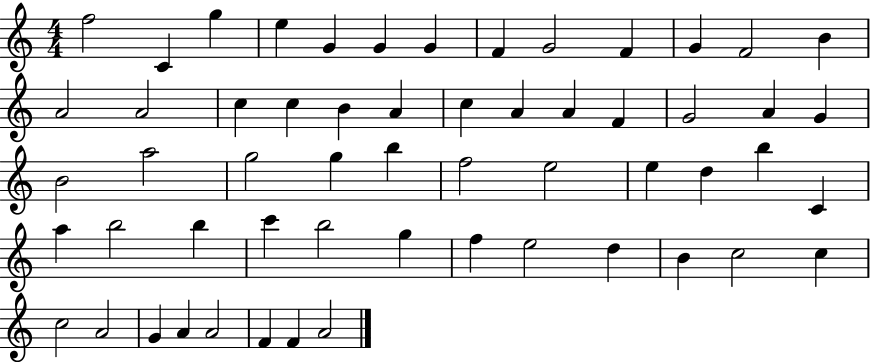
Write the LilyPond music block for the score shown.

{
  \clef treble
  \numericTimeSignature
  \time 4/4
  \key c \major
  f''2 c'4 g''4 | e''4 g'4 g'4 g'4 | f'4 g'2 f'4 | g'4 f'2 b'4 | \break a'2 a'2 | c''4 c''4 b'4 a'4 | c''4 a'4 a'4 f'4 | g'2 a'4 g'4 | \break b'2 a''2 | g''2 g''4 b''4 | f''2 e''2 | e''4 d''4 b''4 c'4 | \break a''4 b''2 b''4 | c'''4 b''2 g''4 | f''4 e''2 d''4 | b'4 c''2 c''4 | \break c''2 a'2 | g'4 a'4 a'2 | f'4 f'4 a'2 | \bar "|."
}